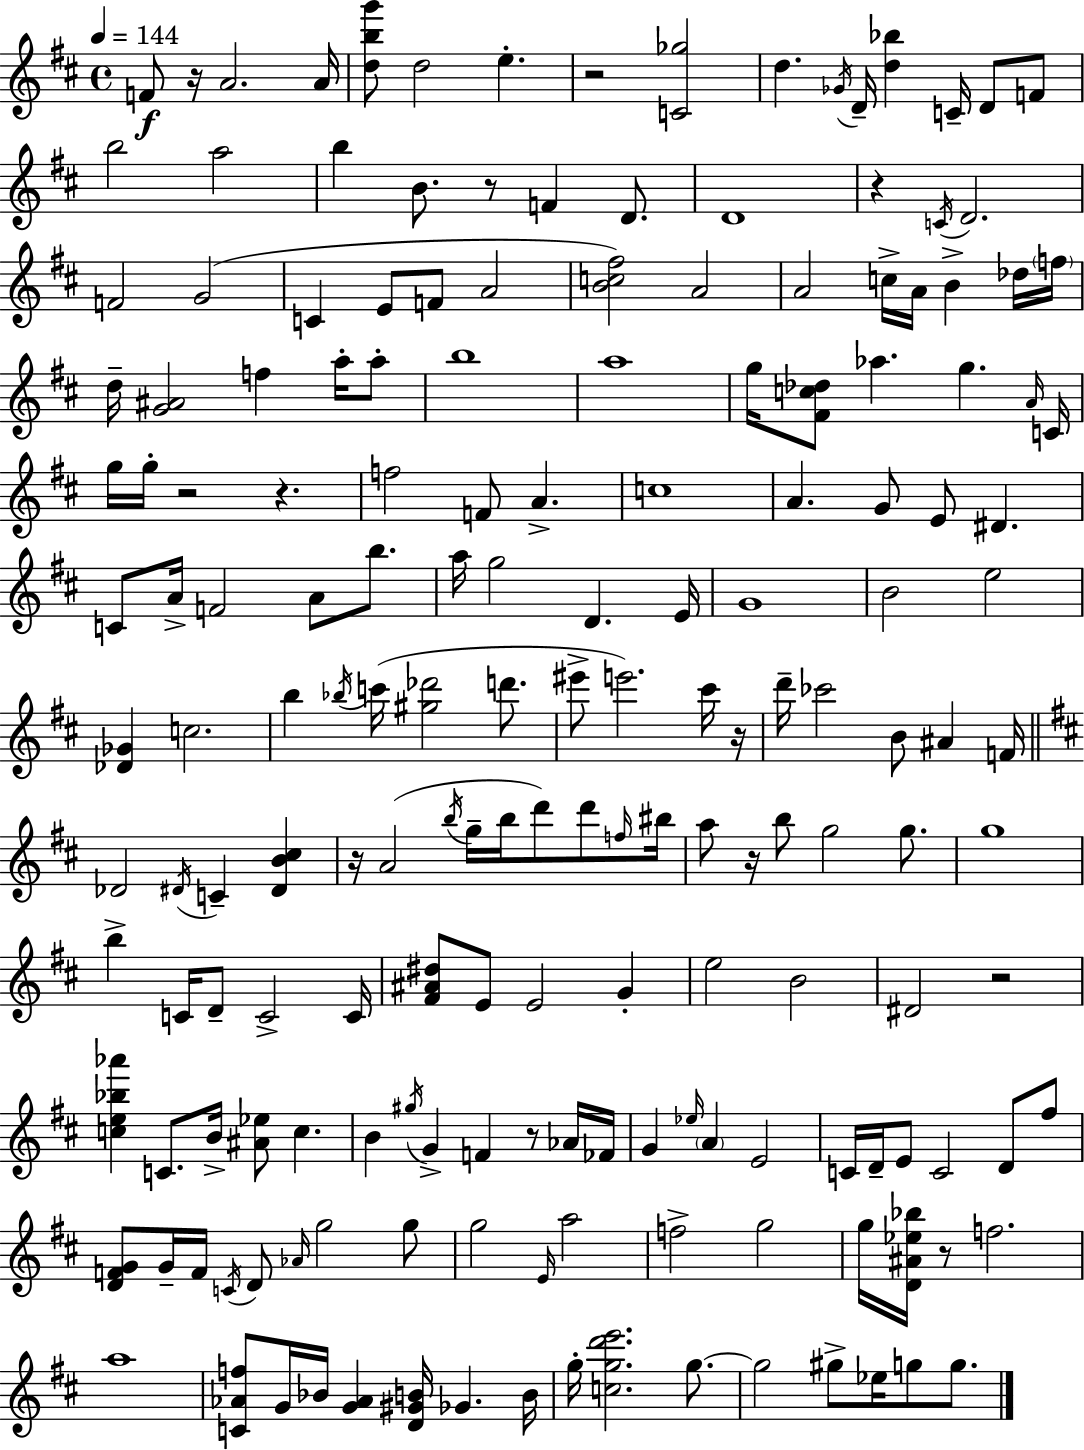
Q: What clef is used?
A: treble